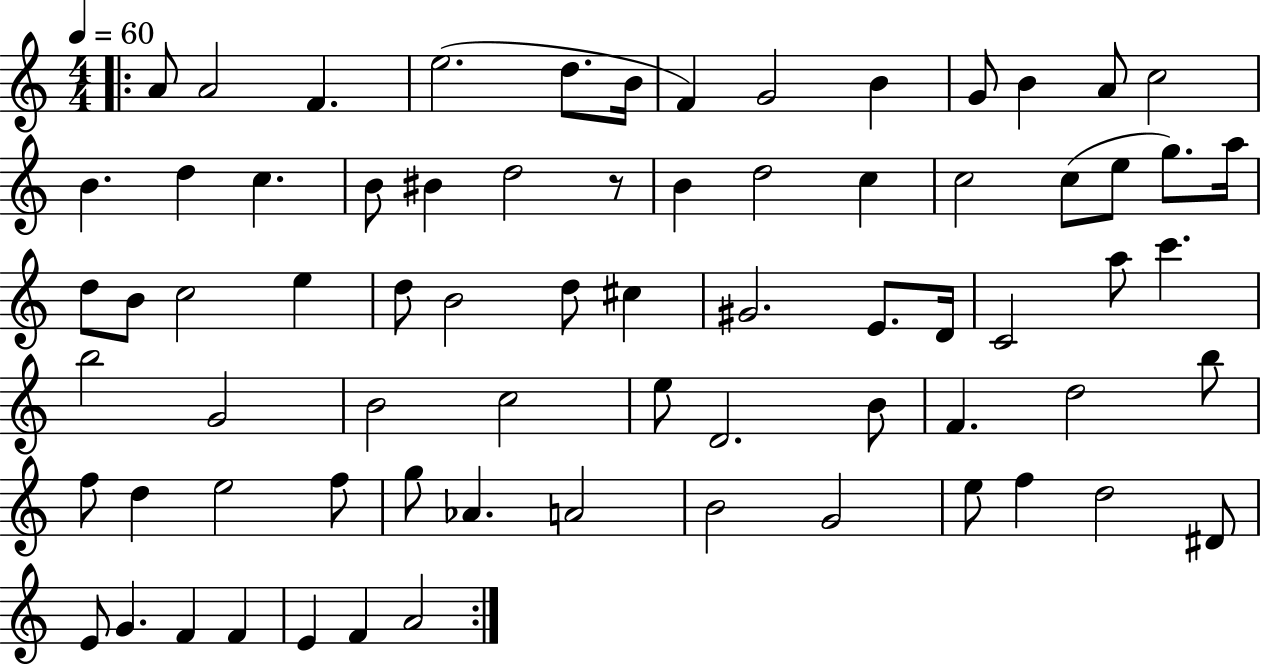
{
  \clef treble
  \numericTimeSignature
  \time 4/4
  \key c \major
  \tempo 4 = 60
  \repeat volta 2 { \bar ".|:" a'8 a'2 f'4. | e''2.( d''8. b'16 | f'4) g'2 b'4 | g'8 b'4 a'8 c''2 | \break b'4. d''4 c''4. | b'8 bis'4 d''2 r8 | b'4 d''2 c''4 | c''2 c''8( e''8 g''8.) a''16 | \break d''8 b'8 c''2 e''4 | d''8 b'2 d''8 cis''4 | gis'2. e'8. d'16 | c'2 a''8 c'''4. | \break b''2 g'2 | b'2 c''2 | e''8 d'2. b'8 | f'4. d''2 b''8 | \break f''8 d''4 e''2 f''8 | g''8 aes'4. a'2 | b'2 g'2 | e''8 f''4 d''2 dis'8 | \break e'8 g'4. f'4 f'4 | e'4 f'4 a'2 | }
}